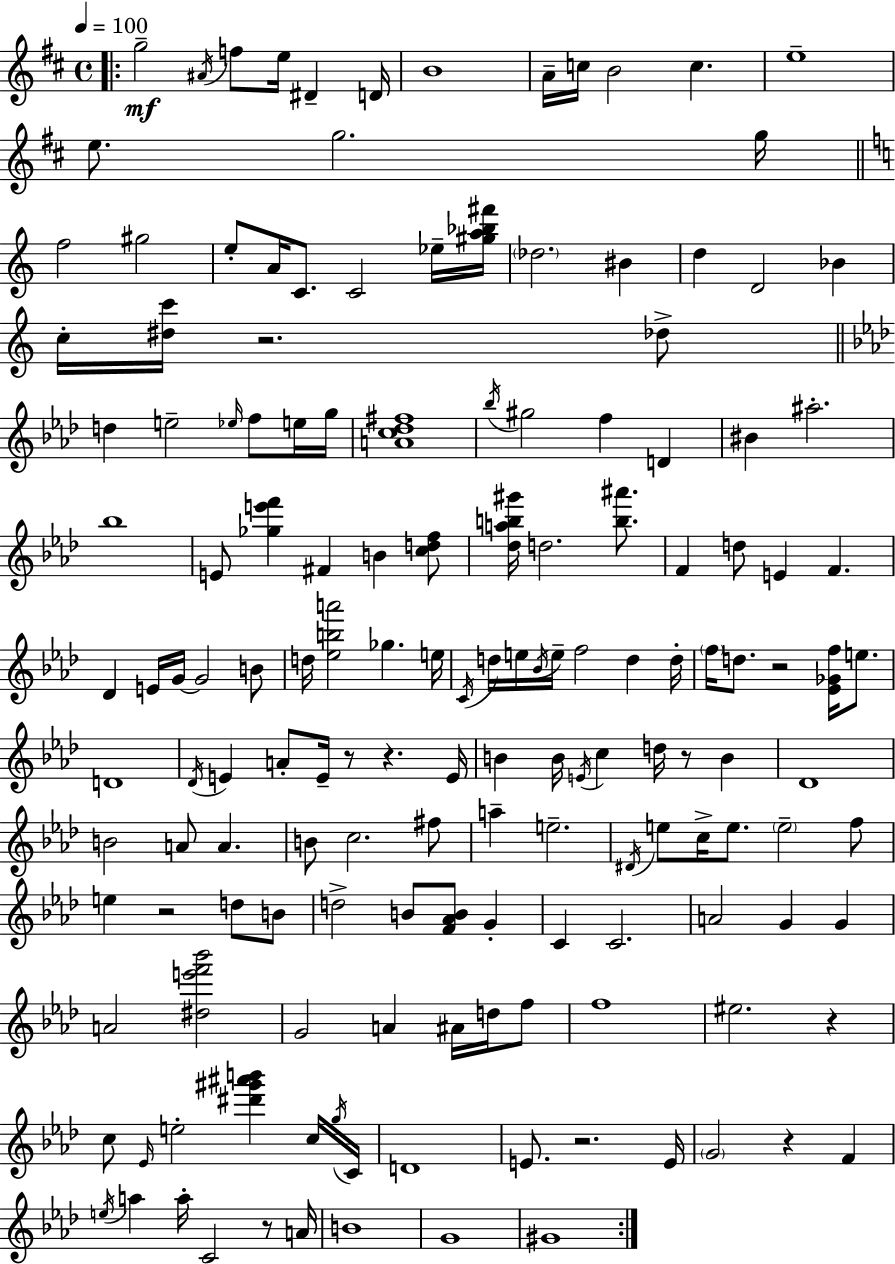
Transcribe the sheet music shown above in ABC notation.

X:1
T:
M:C
L:1/8
Q:1/4=100
K:D
|: !mf!!tenuto!g4 {/^A/2} =f e/2 !tenuto!^D2 =D/2 | B8 | !tenuto!A/2 =c/2 B4 =c3 | !tenuto!e8 |
e3/2 g6 g/2 ||
K:C
f4 ^g4 | .e A/2 C3/2 C4 !tenuto!_e/2 [^ga_b^f']/2 | _d6 ^B2 | d2 D4 _B2 |
.c/2 [^dc']/2 z6 !accent!_d ||
K:Ab
=d2 !tenuto!=e4 {_e/2} f =e/2 g/2 | [=Acd^f]8 | {/b/2} ^g4 f2 =D2 | ^B2 .^a6 |
b8 | =E [_g=e'f']2 ^F2 =B2 [c=d=f] | [d=a=b^g']/2 =d6 [=b^a']3/2 | F2 =d =E2 F3 |
D2 =E/2 G/2- G4 =B | =d/2 [e=b=a']4 _g3 =e/2 | {/C/2} =d/2 =e/2 {/B/2} !tenuto!=e/2 f4 =d2 .=d/2 | f/2 =d3/2 z4 [E_Gf]/2 =e3/2 |
=D8 | {/D/2} =E2 .=A !tenuto!=E/2 z z3 =E/2 | =B2 =B/2 {/=E/2} c2 =d/2 z =B2 | D8 |
=B4 =A =A3 | =B c6 ^f | !tenuto!=a2 !tenuto!=e6 | {/^D/2} =e !accent!c/2 =e3/2 !tenuto!=e4 f |
=e2 z4 =d =B | !accent!=d4 =B [FA=B] .G2 | C2 C6 | =A4 G2 G2 |
=A4 [^d=e'f'b']4 | G4 =A2 ^A/2 =d/2 f | f8 | ^e6 z2 |
c {E/2} .=e4 [^d'^g'^a'=b']2 c/2 {/=g/2} C/2 | =D8 | =E3/2 z6 =E/2 | G4 z2 F2 |
{/=e/2} =a2 .=a/2 C4 z =A/2 | =B8 | G8 | ^G8 :|